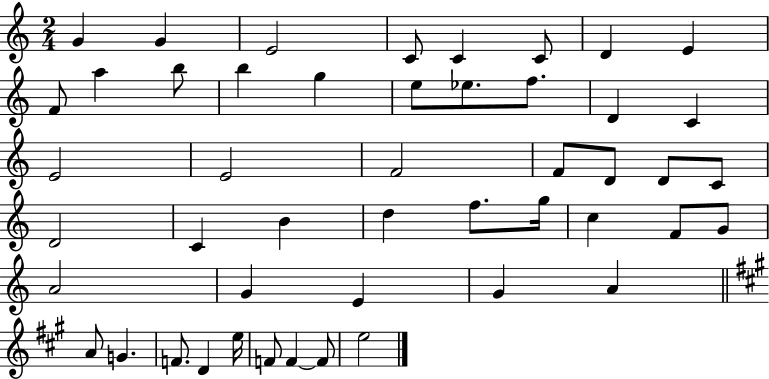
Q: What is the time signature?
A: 2/4